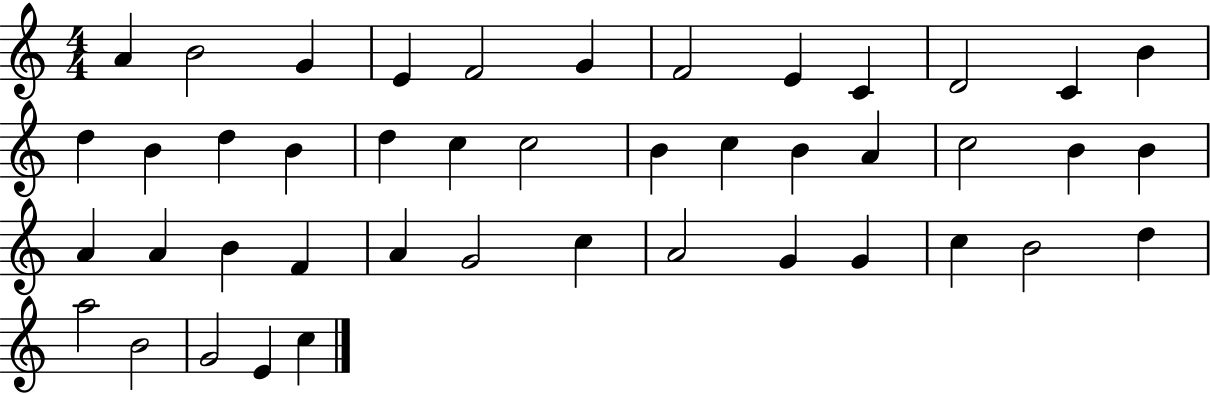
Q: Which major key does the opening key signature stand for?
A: C major